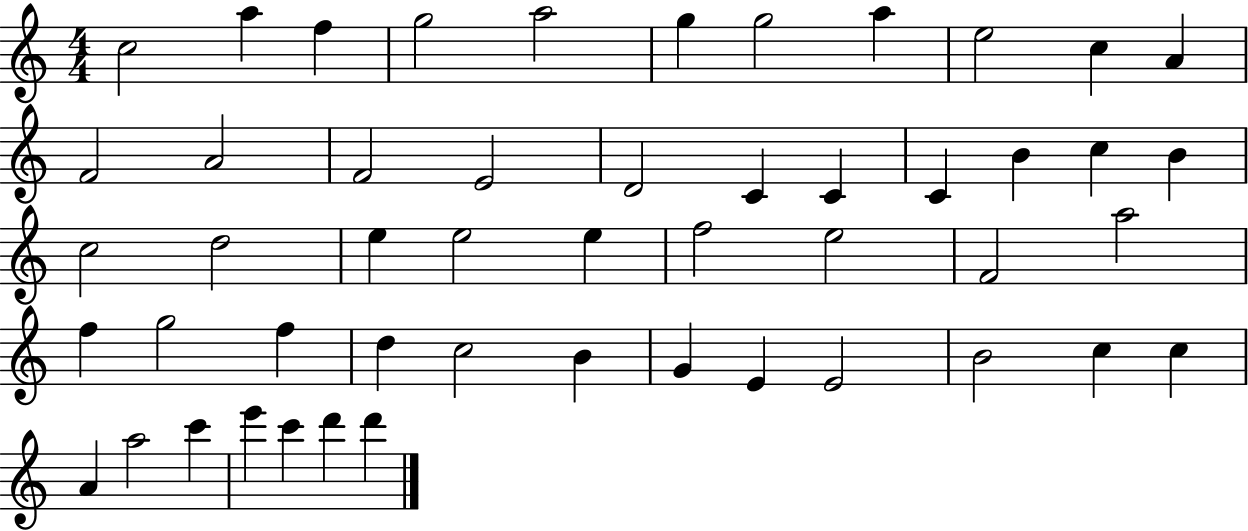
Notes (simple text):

C5/h A5/q F5/q G5/h A5/h G5/q G5/h A5/q E5/h C5/q A4/q F4/h A4/h F4/h E4/h D4/h C4/q C4/q C4/q B4/q C5/q B4/q C5/h D5/h E5/q E5/h E5/q F5/h E5/h F4/h A5/h F5/q G5/h F5/q D5/q C5/h B4/q G4/q E4/q E4/h B4/h C5/q C5/q A4/q A5/h C6/q E6/q C6/q D6/q D6/q